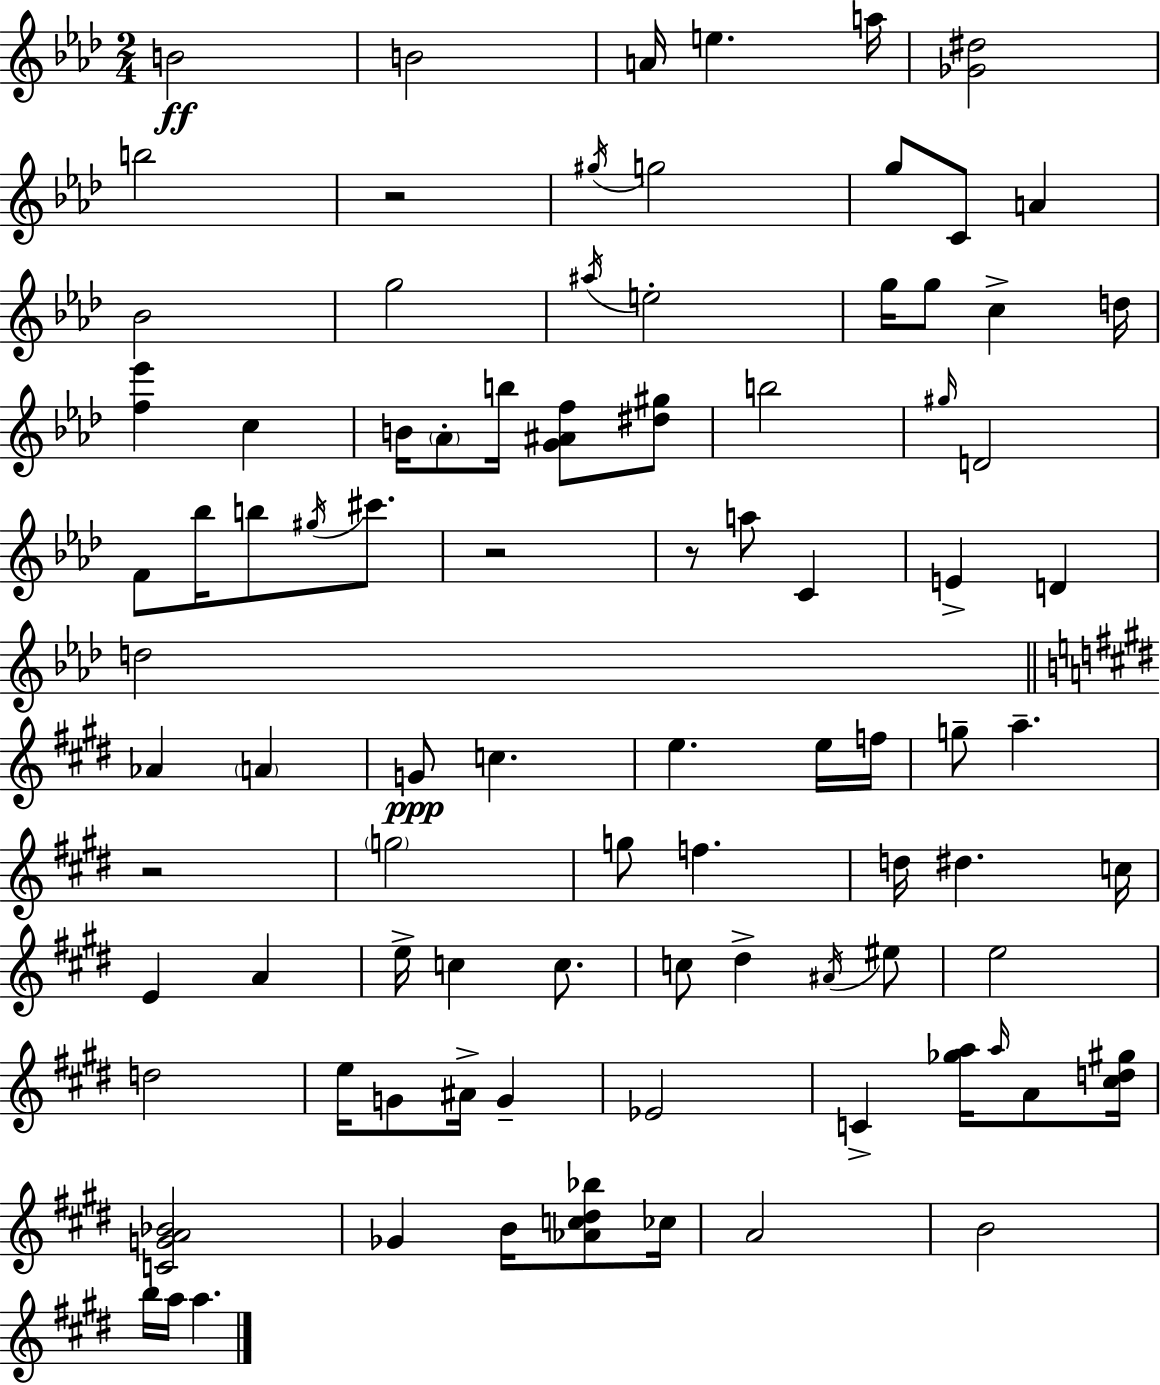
B4/h B4/h A4/s E5/q. A5/s [Gb4,D#5]/h B5/h R/h {G#5/s} G5/h G5/e C4/e A4/q Bb4/h G5/h {A#5/s} E5/h G5/s G5/e C5/q D5/s [F5,Eb6]/q C5/q B4/s Ab4/e B5/s [G4,A#4,F5]/e [D#5,G#5]/e B5/h {G#5/s} D4/h F4/e Bb5/s B5/e {G#5/s} C#6/e. R/h R/e A5/e C4/q E4/q D4/q D5/h Ab4/q A4/q G4/e C5/q. E5/q. E5/s F5/s G5/e A5/q. R/h G5/h G5/e F5/q. D5/s D#5/q. C5/s E4/q A4/q E5/s C5/q C5/e. C5/e D#5/q {A#4/s} E#5/e E5/h D5/h E5/s G4/e A#4/s G4/q Eb4/h C4/q [Gb5,A5]/s {A5/s} A4/e [C#5,D5,G#5]/s [C4,G4,A4,Bb4]/h Gb4/q B4/s [Ab4,C5,D#5,Bb5]/e Cb5/s A4/h B4/h B5/s A5/s A5/q.